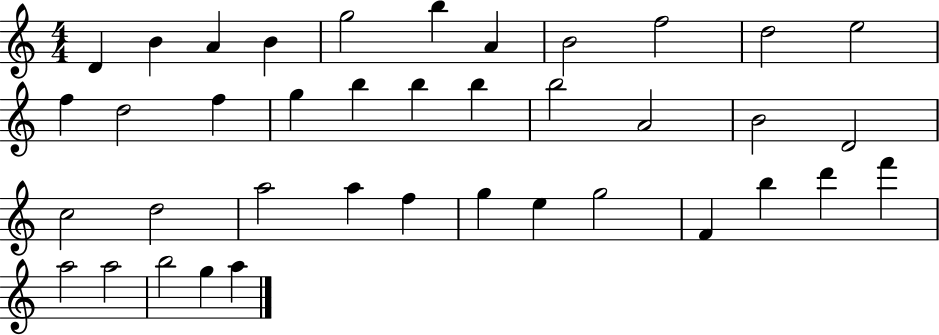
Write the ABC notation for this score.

X:1
T:
M:4/4
L:1/8
K:C
D2 B2 A2 B2 | g4 b2 A2 | B4 f4 | d4 e4 |
f2 d4 f2 | g2 b2 b2 b2 | b4 A4 | B4 D4 |
c4 d4 | a4 a2 f2 | g2 e2 g4 | F2 b2 d'2 f'2 |
a4 a4 | b4 g2 a2 |]